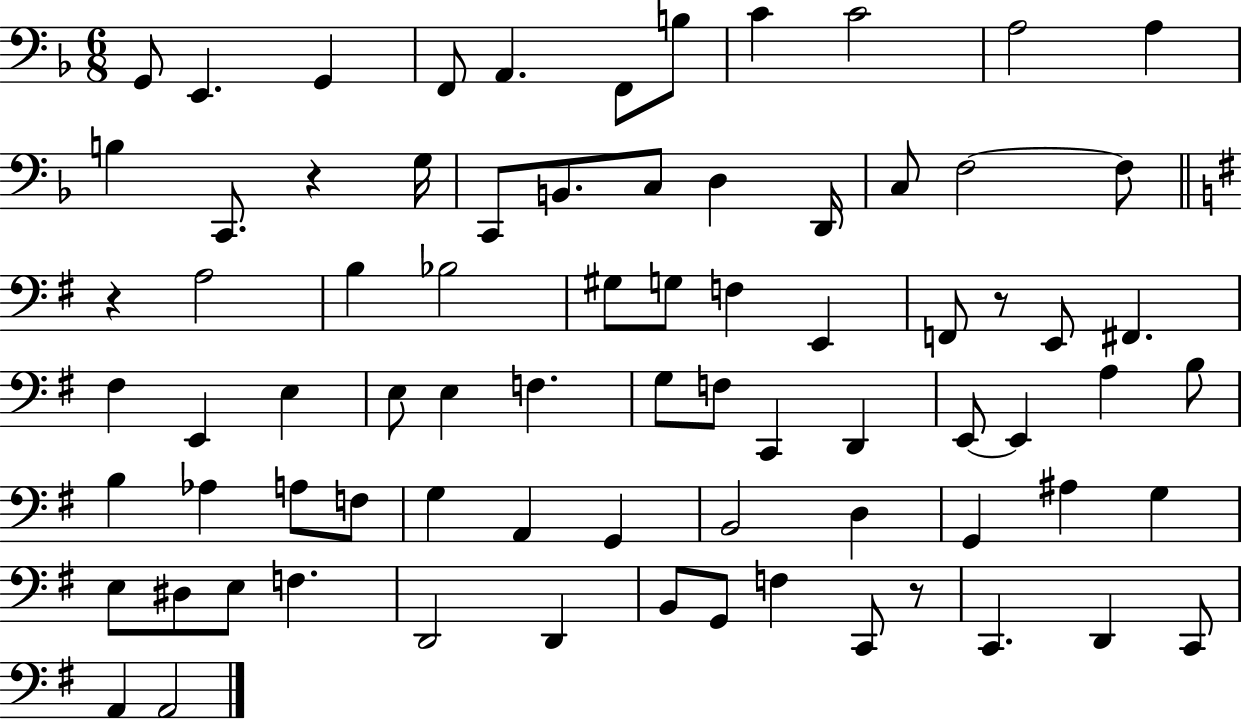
G2/e E2/q. G2/q F2/e A2/q. F2/e B3/e C4/q C4/h A3/h A3/q B3/q C2/e. R/q G3/s C2/e B2/e. C3/e D3/q D2/s C3/e F3/h F3/e R/q A3/h B3/q Bb3/h G#3/e G3/e F3/q E2/q F2/e R/e E2/e F#2/q. F#3/q E2/q E3/q E3/e E3/q F3/q. G3/e F3/e C2/q D2/q E2/e E2/q A3/q B3/e B3/q Ab3/q A3/e F3/e G3/q A2/q G2/q B2/h D3/q G2/q A#3/q G3/q E3/e D#3/e E3/e F3/q. D2/h D2/q B2/e G2/e F3/q C2/e R/e C2/q. D2/q C2/e A2/q A2/h